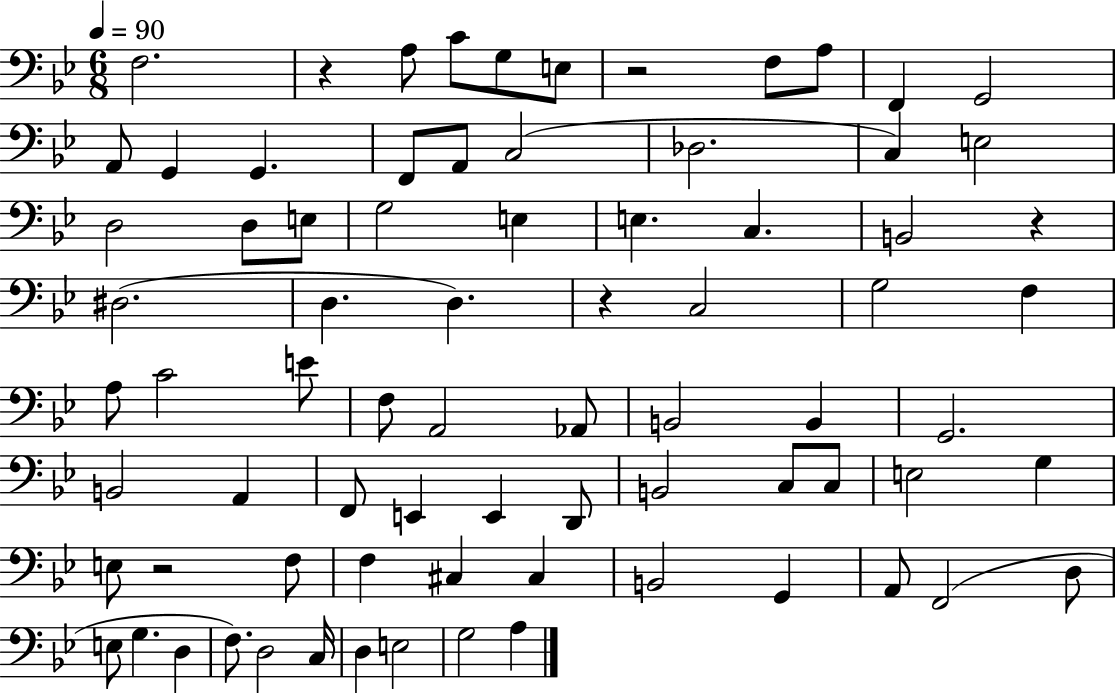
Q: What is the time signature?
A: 6/8